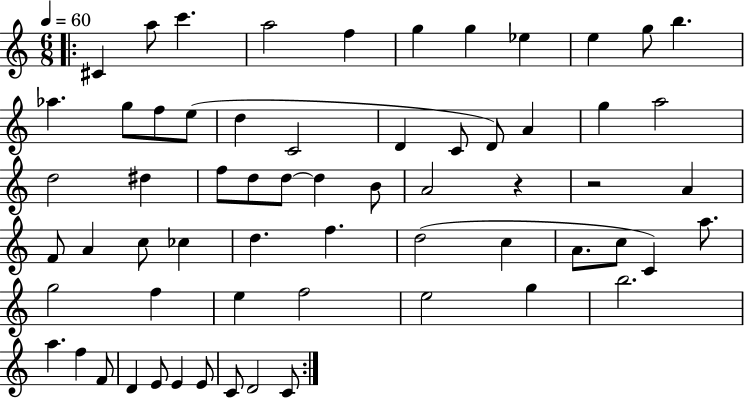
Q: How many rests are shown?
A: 2